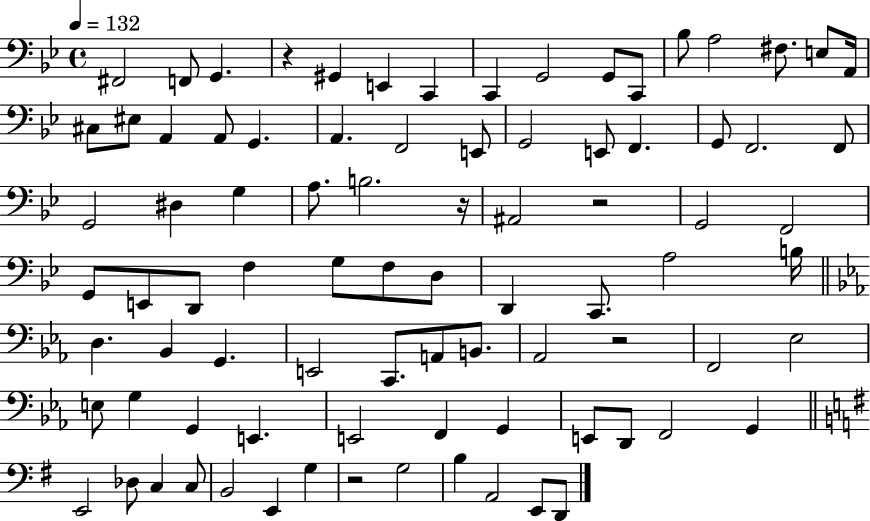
X:1
T:
M:C
L:1/8
Q:1/4=132
K:Bb clef=bass
^F,,4 =F,, G,,3 | z2 ^G,,2 =E,,2 C,,2 | C,,2 G,,4 G,, C,, | B, A,4 ^F,3/2 =E, A,,/2 |
^C, ^E, A,,2 A,, G,,3 | A,,3 F,,4 =E,, | G,,4 =E,, F,,3 | G,, F,,6 F,, |
G,,4 ^D,2 G,2 | A,3/2 =B,6 z/2 | ^A,,4 z4 | G,,4 F,,4 |
G,, =E,, D,, F,2 G, F, D, | D,,2 C,,3/2 A,4 =B,/2 ||
K:Eb clef=bass
D,3 B,,2 G,,3 | =E,,4 C,,3/2 =A,, =B,,3/2 | A,,4 z4 | F,,4 E,4 |
=E, G,2 G,,2 =E,,3 | =E,,4 F,,2 G,,2 | =E,, D,, F,,4 G,,2 ||
K:Em clef=bass
E,,4 _D, C,2 C, | B,,4 E,,2 G,2 | z4 G,4 | B,2 A,,4 E,, D,, |]